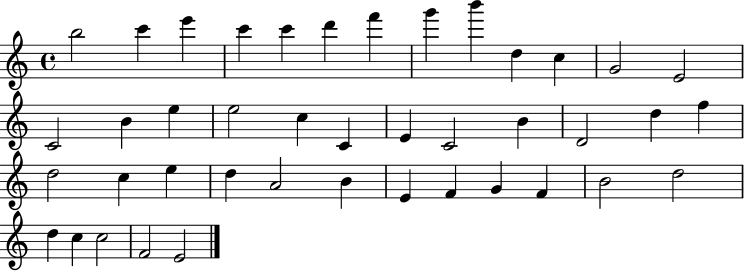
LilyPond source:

{
  \clef treble
  \time 4/4
  \defaultTimeSignature
  \key c \major
  b''2 c'''4 e'''4 | c'''4 c'''4 d'''4 f'''4 | g'''4 b'''4 d''4 c''4 | g'2 e'2 | \break c'2 b'4 e''4 | e''2 c''4 c'4 | e'4 c'2 b'4 | d'2 d''4 f''4 | \break d''2 c''4 e''4 | d''4 a'2 b'4 | e'4 f'4 g'4 f'4 | b'2 d''2 | \break d''4 c''4 c''2 | f'2 e'2 | \bar "|."
}